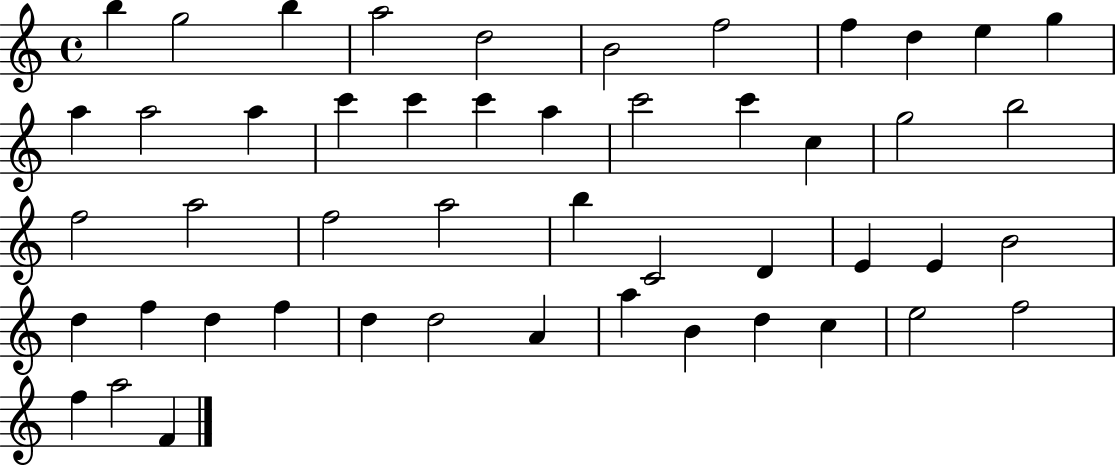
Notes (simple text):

B5/q G5/h B5/q A5/h D5/h B4/h F5/h F5/q D5/q E5/q G5/q A5/q A5/h A5/q C6/q C6/q C6/q A5/q C6/h C6/q C5/q G5/h B5/h F5/h A5/h F5/h A5/h B5/q C4/h D4/q E4/q E4/q B4/h D5/q F5/q D5/q F5/q D5/q D5/h A4/q A5/q B4/q D5/q C5/q E5/h F5/h F5/q A5/h F4/q